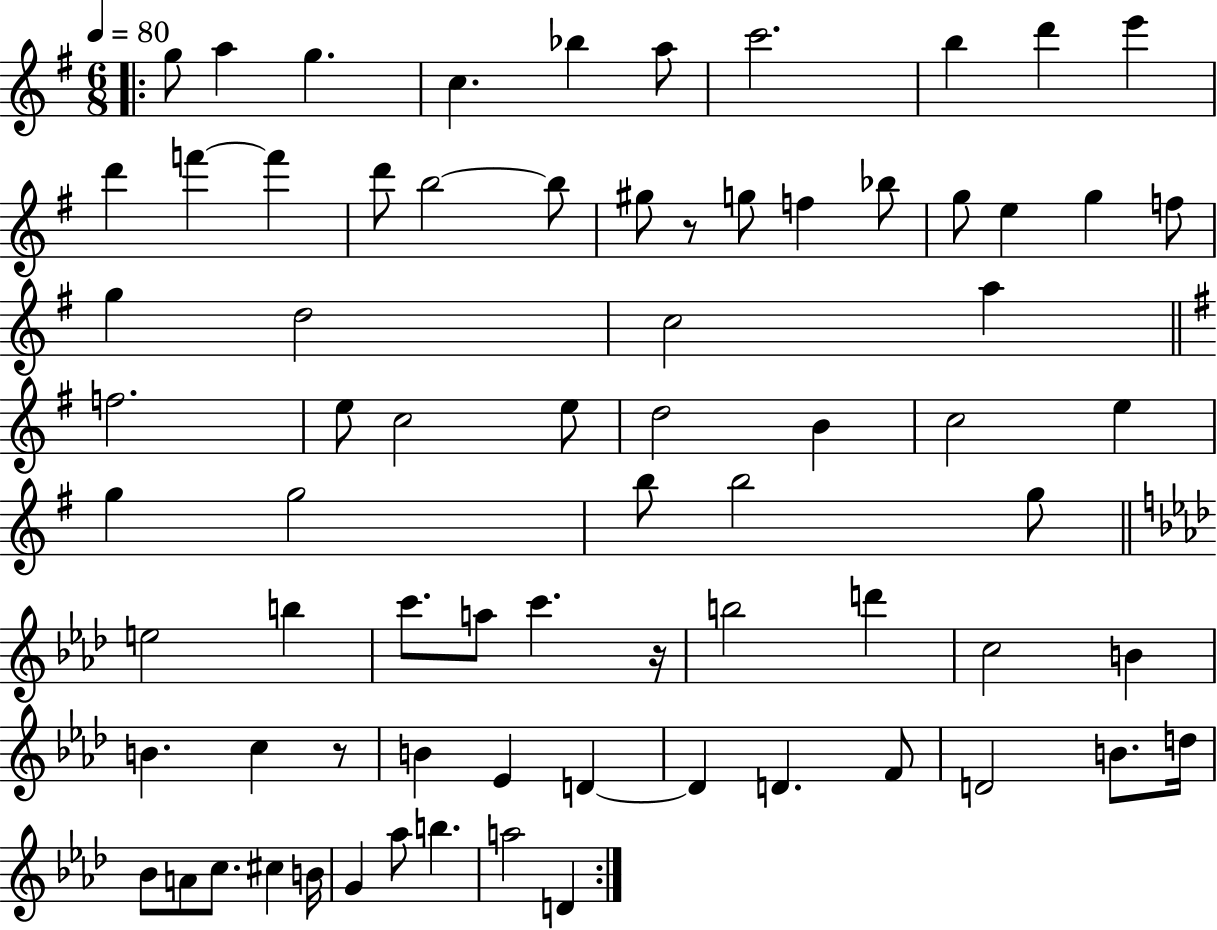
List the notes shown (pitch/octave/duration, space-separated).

G5/e A5/q G5/q. C5/q. Bb5/q A5/e C6/h. B5/q D6/q E6/q D6/q F6/q F6/q D6/e B5/h B5/e G#5/e R/e G5/e F5/q Bb5/e G5/e E5/q G5/q F5/e G5/q D5/h C5/h A5/q F5/h. E5/e C5/h E5/e D5/h B4/q C5/h E5/q G5/q G5/h B5/e B5/h G5/e E5/h B5/q C6/e. A5/e C6/q. R/s B5/h D6/q C5/h B4/q B4/q. C5/q R/e B4/q Eb4/q D4/q D4/q D4/q. F4/e D4/h B4/e. D5/s Bb4/e A4/e C5/e. C#5/q B4/s G4/q Ab5/e B5/q. A5/h D4/q